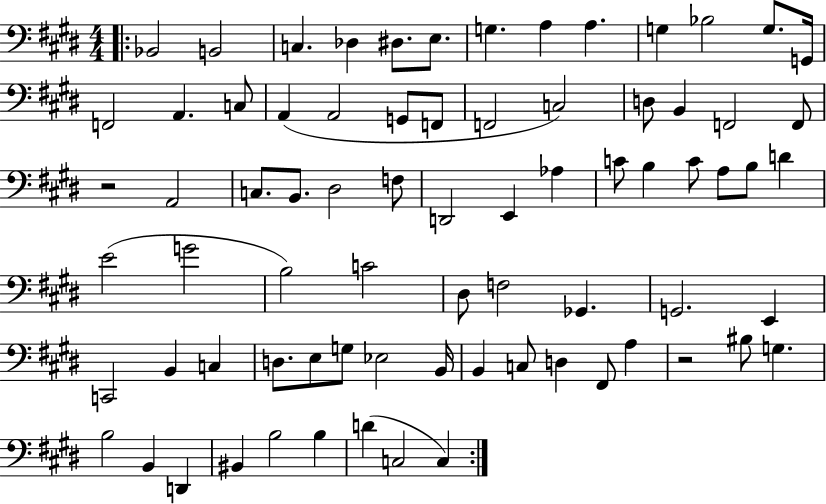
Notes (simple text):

Bb2/h B2/h C3/q. Db3/q D#3/e. E3/e. G3/q. A3/q A3/q. G3/q Bb3/h G3/e. G2/s F2/h A2/q. C3/e A2/q A2/h G2/e F2/e F2/h C3/h D3/e B2/q F2/h F2/e R/h A2/h C3/e. B2/e. D#3/h F3/e D2/h E2/q Ab3/q C4/e B3/q C4/e A3/e B3/e D4/q E4/h G4/h B3/h C4/h D#3/e F3/h Gb2/q. G2/h. E2/q C2/h B2/q C3/q D3/e. E3/e G3/e Eb3/h B2/s B2/q C3/e D3/q F#2/e A3/q R/h B#3/e G3/q. B3/h B2/q D2/q B#2/q B3/h B3/q D4/q C3/h C3/q